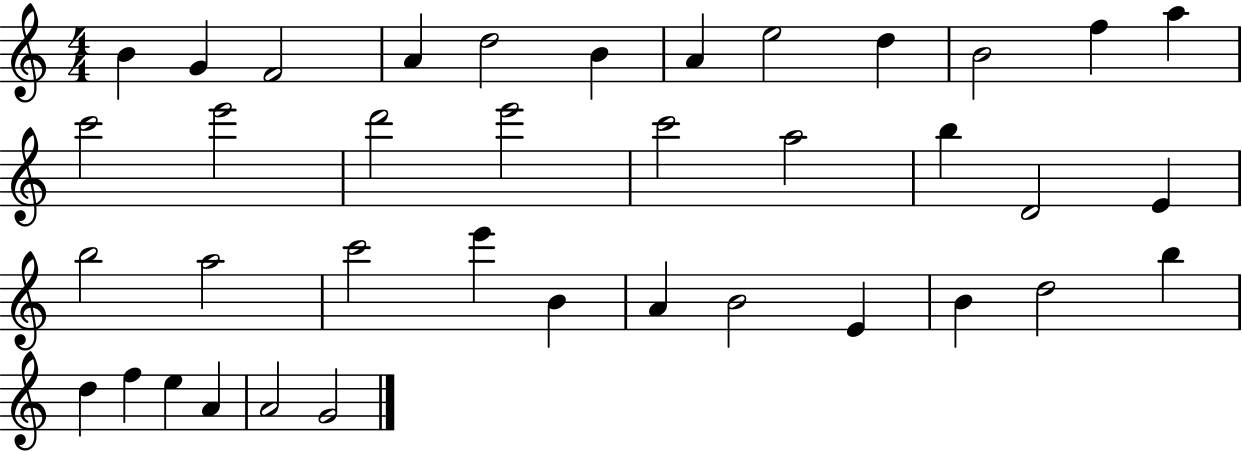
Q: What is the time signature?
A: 4/4